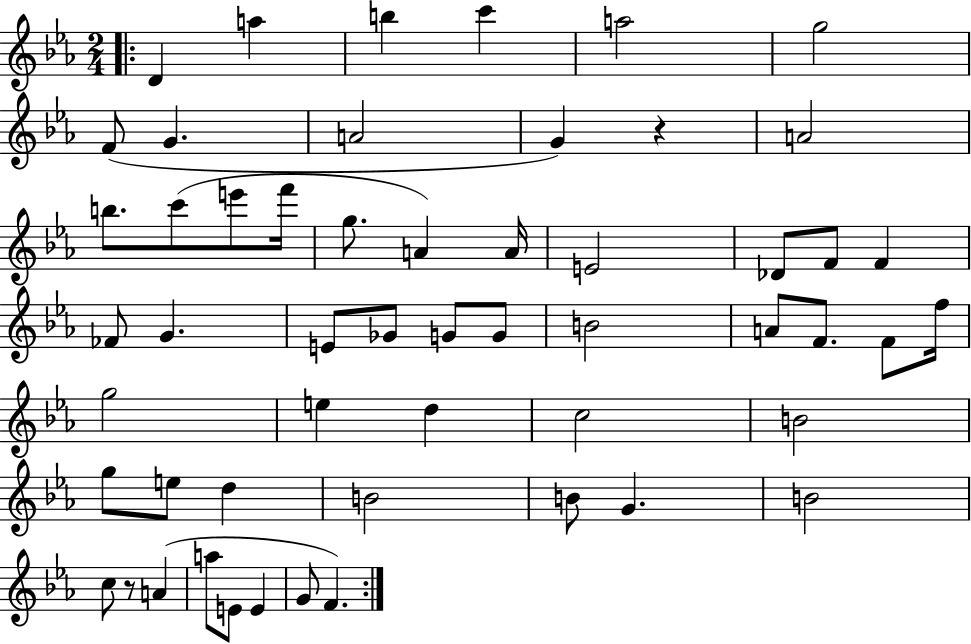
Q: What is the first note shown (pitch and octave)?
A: D4